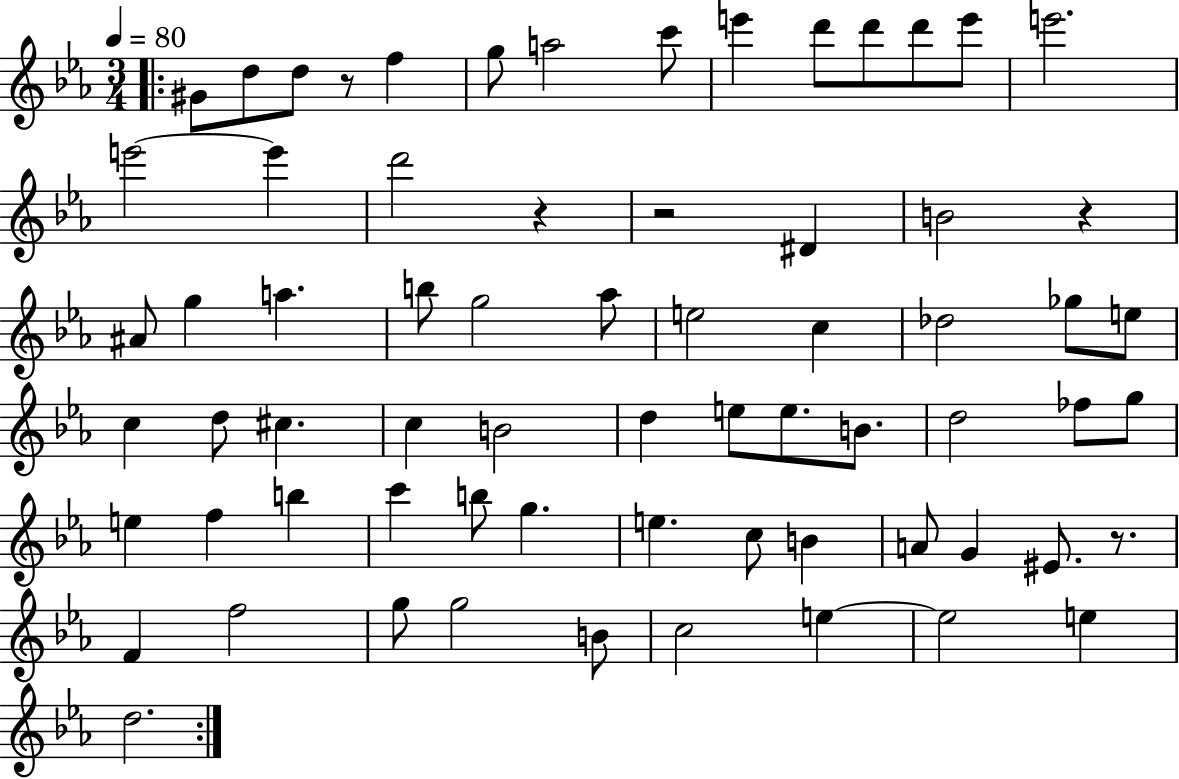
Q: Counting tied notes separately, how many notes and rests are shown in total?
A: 68